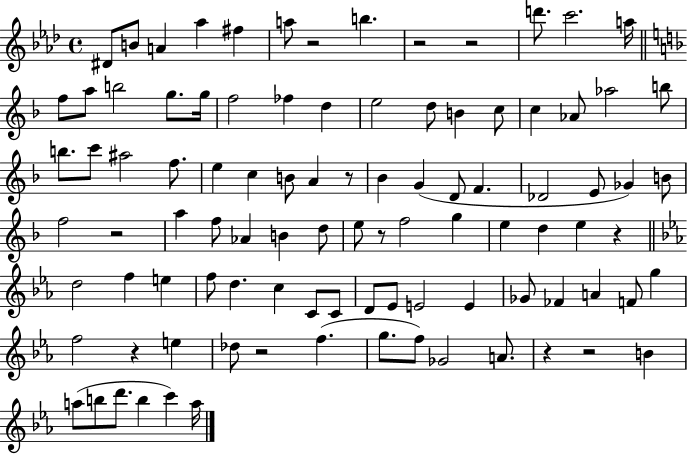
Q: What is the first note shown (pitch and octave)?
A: D#4